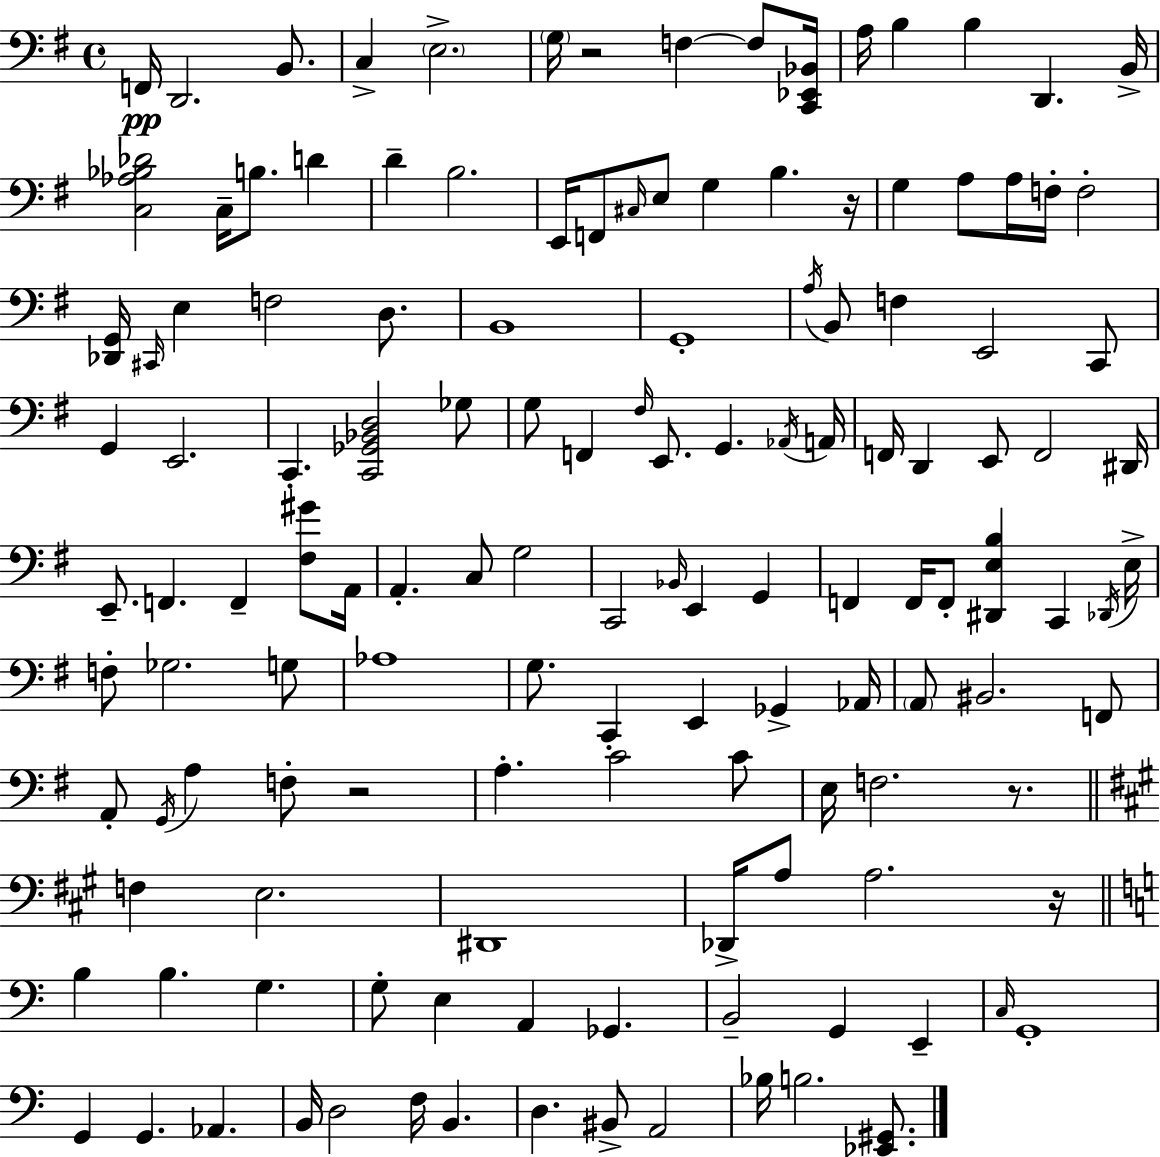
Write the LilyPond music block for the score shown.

{
  \clef bass
  \time 4/4
  \defaultTimeSignature
  \key g \major
  f,16\pp d,2. b,8. | c4-> \parenthesize e2.-> | \parenthesize g16 r2 f4~ f8 <c, ees, bes,>16 | a16 b4 b4 d,4. b,16-> | \break <c aes bes des'>2 c16-- b8. d'4 | d'4-- b2. | e,16 f,8 \grace { cis16 } e8 g4 b4. r16 | g4 a8 a16 f16-. f2-. | \break <des, g,>16 \grace { cis,16 } e4 f2 d8. | b,1 | g,1-. | \acciaccatura { a16 } b,8 f4 e,2 c,8 | \break g,4 e,2. | c,4.-. <c, ges, bes, d>2 ges8 | g8 f,4 \grace { fis16 } e,8. g,4. \acciaccatura { aes,16 } a,16 | f,16 d,4 e,8 f,2 dis,16 | \break e,8.-- f,4. f,4-- <fis gis'>8 a,16 | a,4.-. c8 g2 | c,2 \grace { bes,16 } e,4 g,4 | f,4 f,16 f,8-. <dis, e b>4 c,4 \acciaccatura { des,16 } e16-> | \break f8-. ges2. g8 | aes1 | g8. c,4-. e,4 ges,4-> aes,16 | \parenthesize a,8 bis,2. f,8 | \break a,8-. \acciaccatura { g,16 } a4 f8-. r2 | a4.-. c'2 c'8 | e16 f2. r8. | \bar "||" \break \key a \major f4 e2. | dis,1 | des,16-> a8 a2. r16 | \bar "||" \break \key a \minor b4 b4. g4. | g8-. e4 a,4 ges,4. | b,2-- g,4 e,4-- | \grace { c16 } g,1-. | \break g,4 g,4. aes,4. | b,16 d2 f16 b,4. | d4. bis,8-> a,2 | bes16 b2. <ees, gis,>8. | \break \bar "|."
}